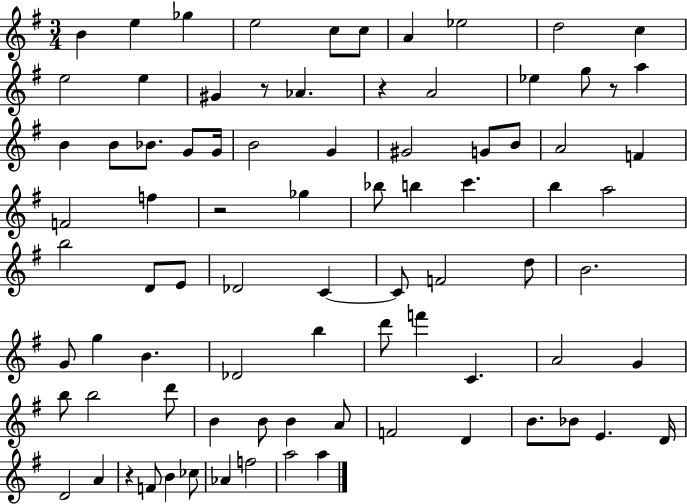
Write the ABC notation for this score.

X:1
T:
M:3/4
L:1/8
K:G
B2 e2 _g2 | e4 c c | A2 _e4 | d4 c2 |
e4 e2 | ^G2 z _A3 | z2 A4 | _e2 g z a2 |
B2 B _B3/2 G G/2 | B4 G2 | ^G4 =G B | A4 =F2 |
=F4 =f2 | z4 _g2 | _b =b2 c'3 | b2 a4 |
b4 D E | _D4 C2- | C =F4 d | B6 |
G g2 B3 | _D4 b2 | d' =f'2 C3 | A4 G2 |
b b4 d' | B2 B B2 A | =F4 D2 | B3/2 _B E3 D/2 |
D4 A2 | z2 =F B2 _c | _A2 =f4 | a4 a2 |]